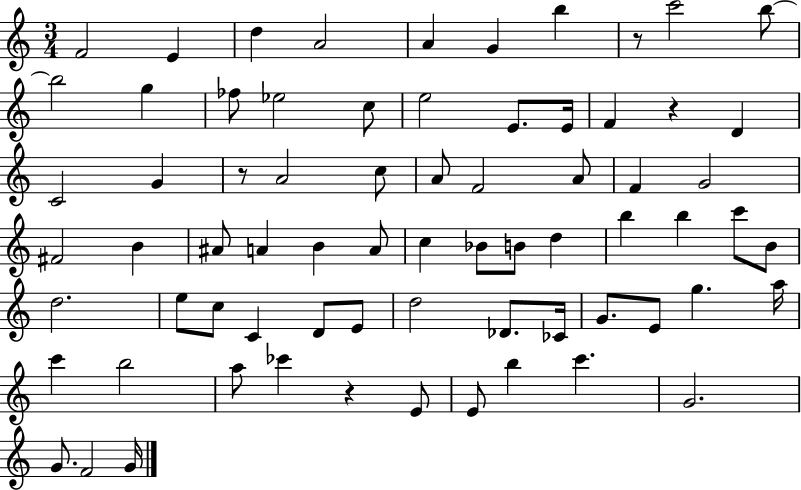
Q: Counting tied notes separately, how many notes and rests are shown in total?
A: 71